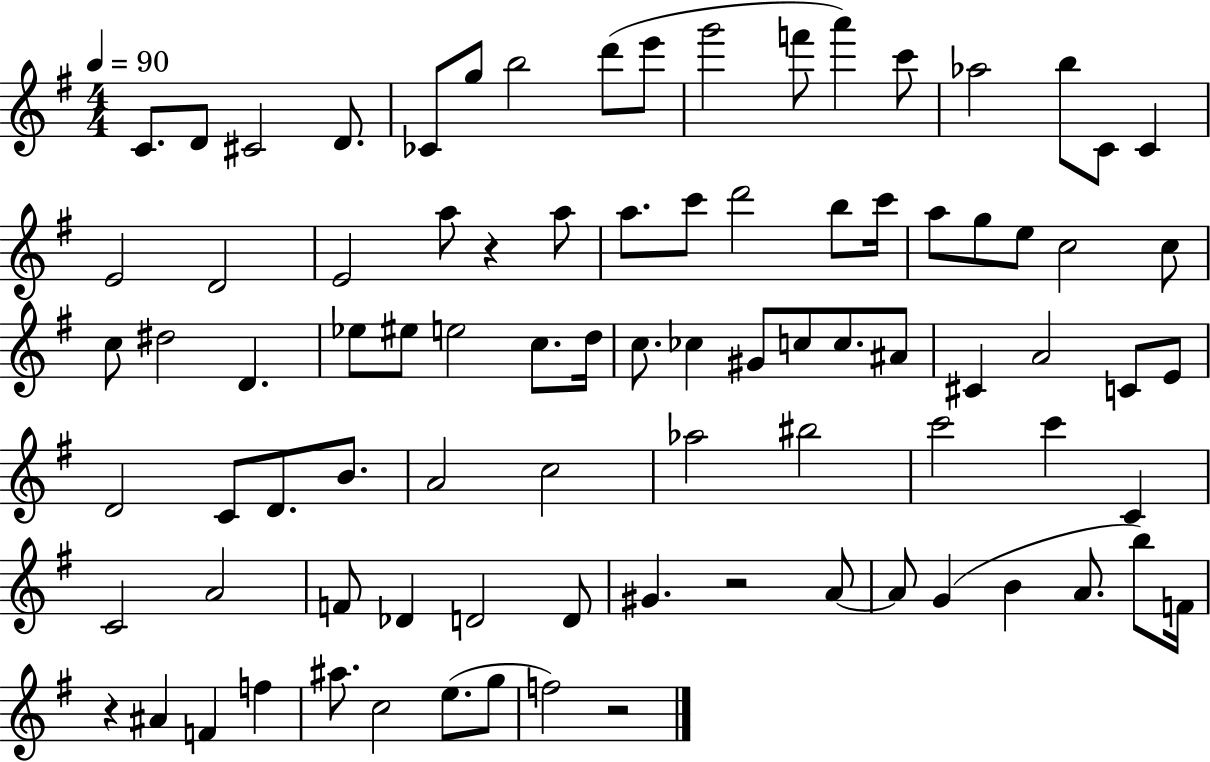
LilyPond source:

{
  \clef treble
  \numericTimeSignature
  \time 4/4
  \key g \major
  \tempo 4 = 90
  c'8. d'8 cis'2 d'8. | ces'8 g''8 b''2 d'''8( e'''8 | g'''2 f'''8 a'''4) c'''8 | aes''2 b''8 c'8 c'4 | \break e'2 d'2 | e'2 a''8 r4 a''8 | a''8. c'''8 d'''2 b''8 c'''16 | a''8 g''8 e''8 c''2 c''8 | \break c''8 dis''2 d'4. | ees''8 eis''8 e''2 c''8. d''16 | c''8. ces''4 gis'8 c''8 c''8. ais'8 | cis'4 a'2 c'8 e'8 | \break d'2 c'8 d'8. b'8. | a'2 c''2 | aes''2 bis''2 | c'''2 c'''4 c'4 | \break c'2 a'2 | f'8 des'4 d'2 d'8 | gis'4. r2 a'8~ | a'8 g'4( b'4 a'8. b''8) f'16 | \break r4 ais'4 f'4 f''4 | ais''8. c''2 e''8.( g''8 | f''2) r2 | \bar "|."
}